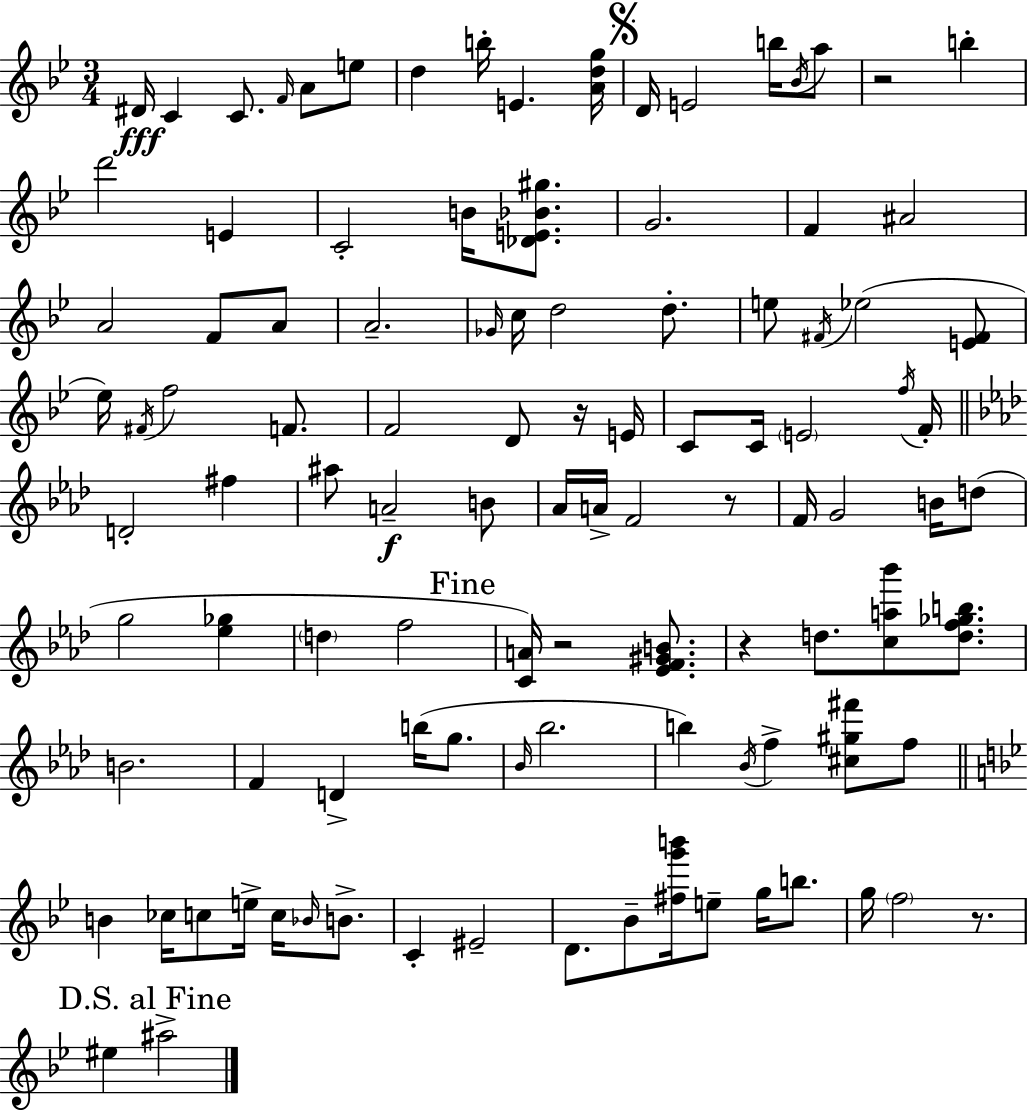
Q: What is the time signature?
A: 3/4